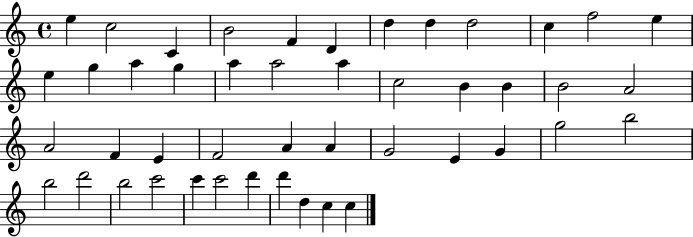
X:1
T:
M:C
L:1/8
K:C
e2 c4 C2 | B4 F2 D2 | d2 d2 d4 | c2 f4 e2 |
e2 g2 a2 g2 | a2 a4 a2 | c4 B2 B2 | B4 A4 |
A4 F2 E2 | F4 A2 A2 | G4 E2 G2 | g4 b4 |
b4 d'4 | b4 c'4 | c'2 c'4 d'2 | d'2 d2 c2 c2 |]